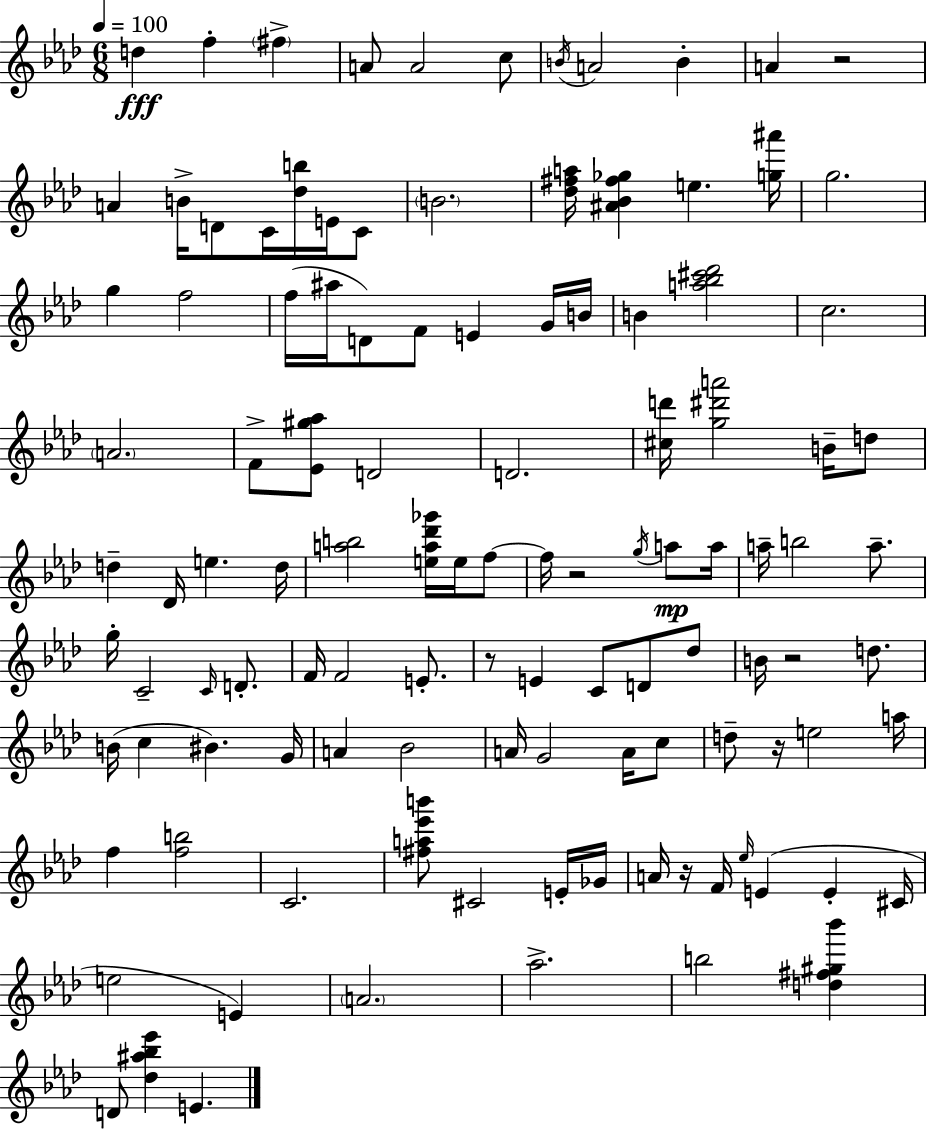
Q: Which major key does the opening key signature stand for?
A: Ab major